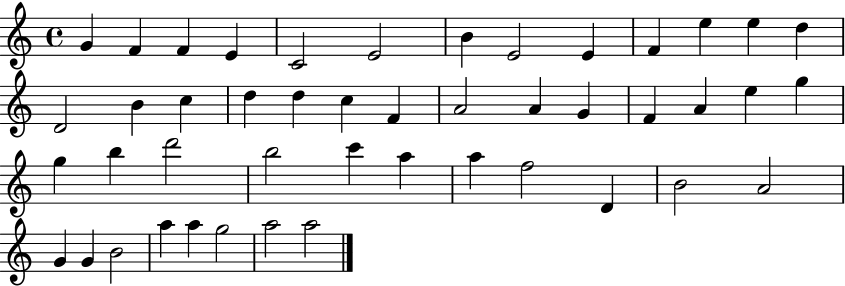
X:1
T:
M:C
L:1/8
K:C
G2 F2 F2 E2 | C4 E4 | B2 E4 E2 | F2 e2 e2 d2 |
D4 B2 c2 | d2 d2 c2 F2 | A4 A2 G2 | F2 A2 e2 g2 |
g2 b2 d'4 | b4 c'2 a2 | a2 f4 D2 | B4 A4 |
G2 G2 B4 | a2 a2 g4 | a4 a4 |]